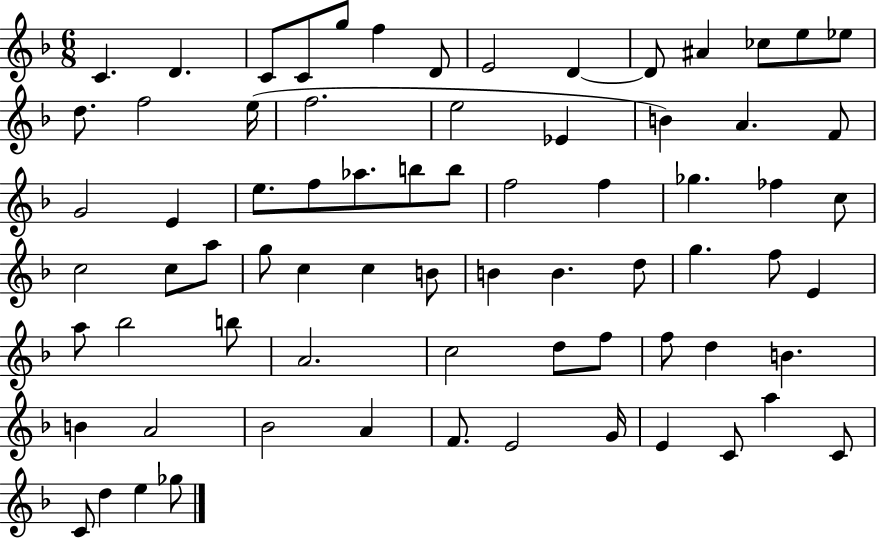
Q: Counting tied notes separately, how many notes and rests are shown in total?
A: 73